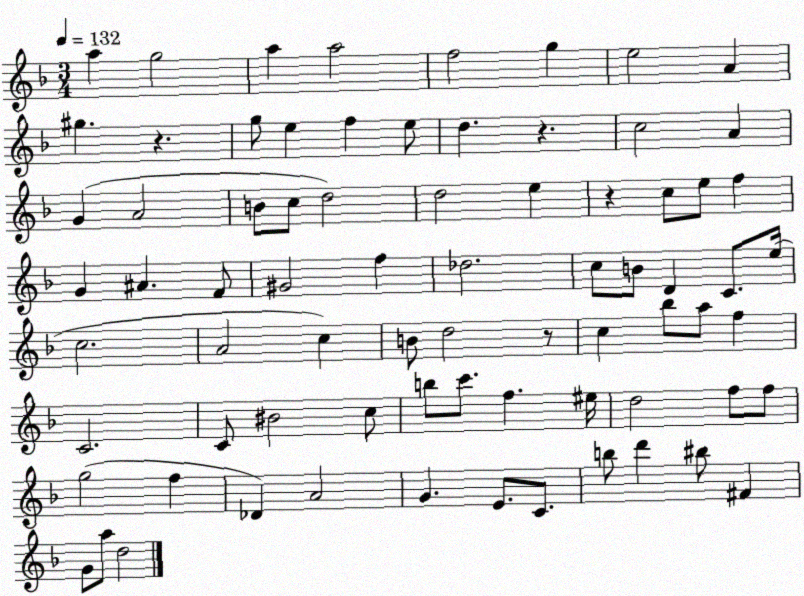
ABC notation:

X:1
T:
M:3/4
L:1/8
Q:1/4=132
K:F
a2 g4 | a2 a4 | f4 g2 | e4 A2 |
^g3 z3 | g e2 f2 e | d3 z3 | c4 A2 |
(G2 A4 | =B c d4) | d4 e2 | z2 c e f2 |
G2 ^A3 F | ^G4 f2 | _d6 | c =B D2 C3/2 (e/2 |
c6 | A4 c2) | =B d4 z | c2 b a f2 |
C6 | C ^B4 c | =b c'3/2 f3 ^e/2 | d4 f f |
(g4 f2 | _D2) A4 | G3 E3/2 C3/2 | =b d'2 ^b ^F2 |
G a d4 |]